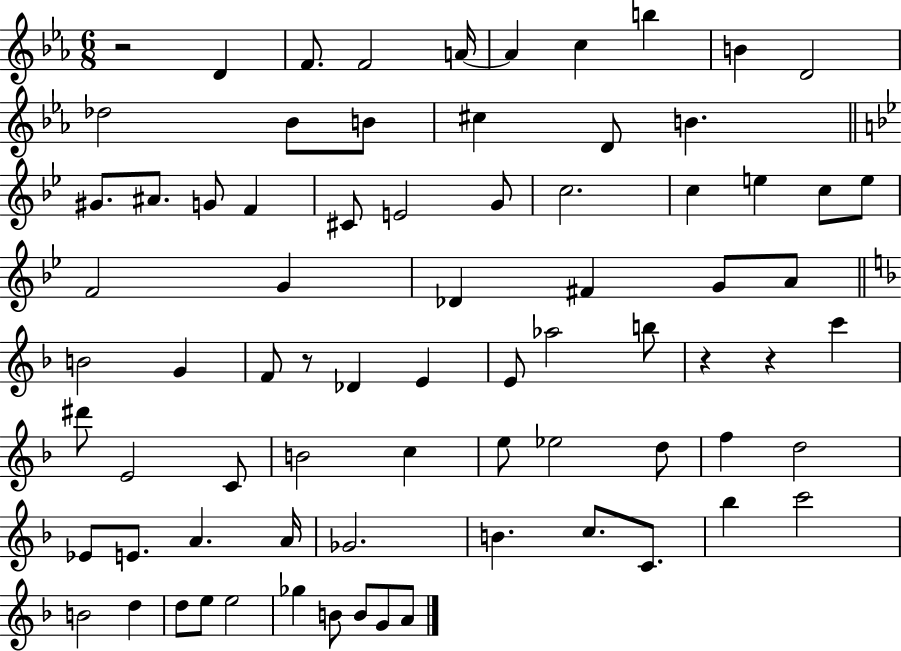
{
  \clef treble
  \numericTimeSignature
  \time 6/8
  \key ees \major
  r2 d'4 | f'8. f'2 a'16~ | a'4 c''4 b''4 | b'4 d'2 | \break des''2 bes'8 b'8 | cis''4 d'8 b'4. | \bar "||" \break \key g \minor gis'8. ais'8. g'8 f'4 | cis'8 e'2 g'8 | c''2. | c''4 e''4 c''8 e''8 | \break f'2 g'4 | des'4 fis'4 g'8 a'8 | \bar "||" \break \key f \major b'2 g'4 | f'8 r8 des'4 e'4 | e'8 aes''2 b''8 | r4 r4 c'''4 | \break dis'''8 e'2 c'8 | b'2 c''4 | e''8 ees''2 d''8 | f''4 d''2 | \break ees'8 e'8. a'4. a'16 | ges'2. | b'4. c''8. c'8. | bes''4 c'''2 | \break b'2 d''4 | d''8 e''8 e''2 | ges''4 b'8 b'8 g'8 a'8 | \bar "|."
}